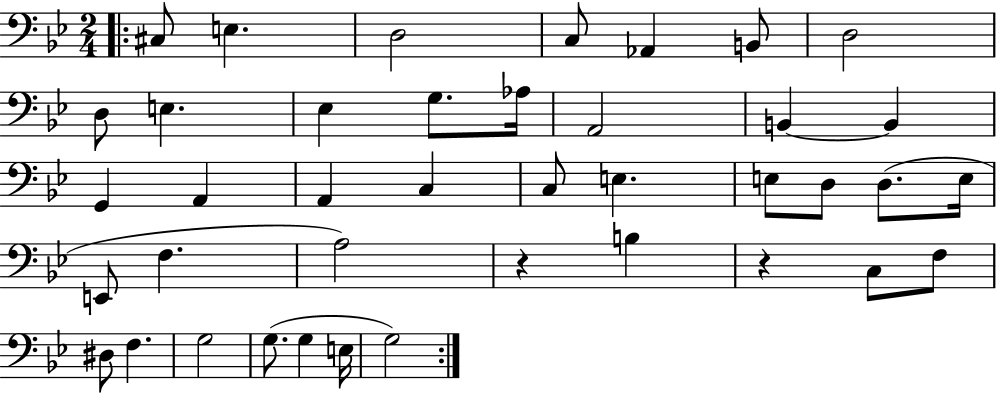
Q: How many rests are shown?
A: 2